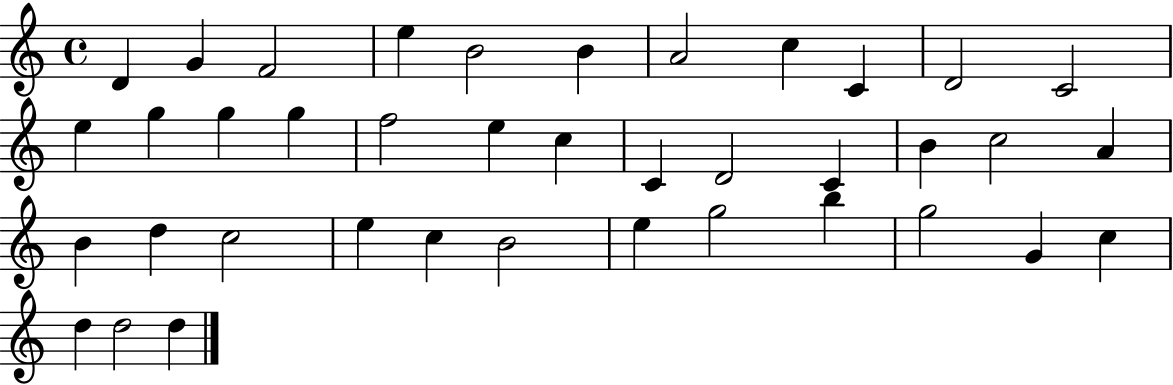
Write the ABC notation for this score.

X:1
T:
M:C
L:1/8
K:C
D2 G2 F4 | e2 B4 B2 | A4 c2 C2 | D4 C4 |
e2 g2 g2 g2 | f4 e2 c2 | C2 D4 C2 | B2 c4 A2 |
B2 d2 c4 | e2 c2 B4 | e2 g4 b2 | g4 G2 c2 |
d2 d4 d2 |]